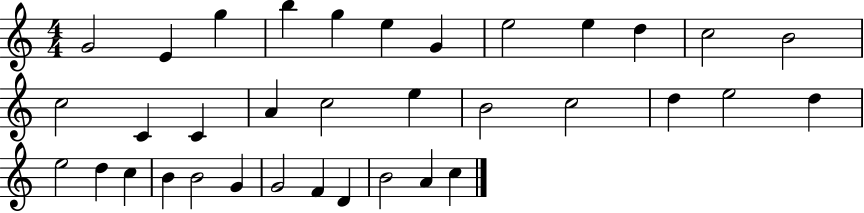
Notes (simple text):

G4/h E4/q G5/q B5/q G5/q E5/q G4/q E5/h E5/q D5/q C5/h B4/h C5/h C4/q C4/q A4/q C5/h E5/q B4/h C5/h D5/q E5/h D5/q E5/h D5/q C5/q B4/q B4/h G4/q G4/h F4/q D4/q B4/h A4/q C5/q